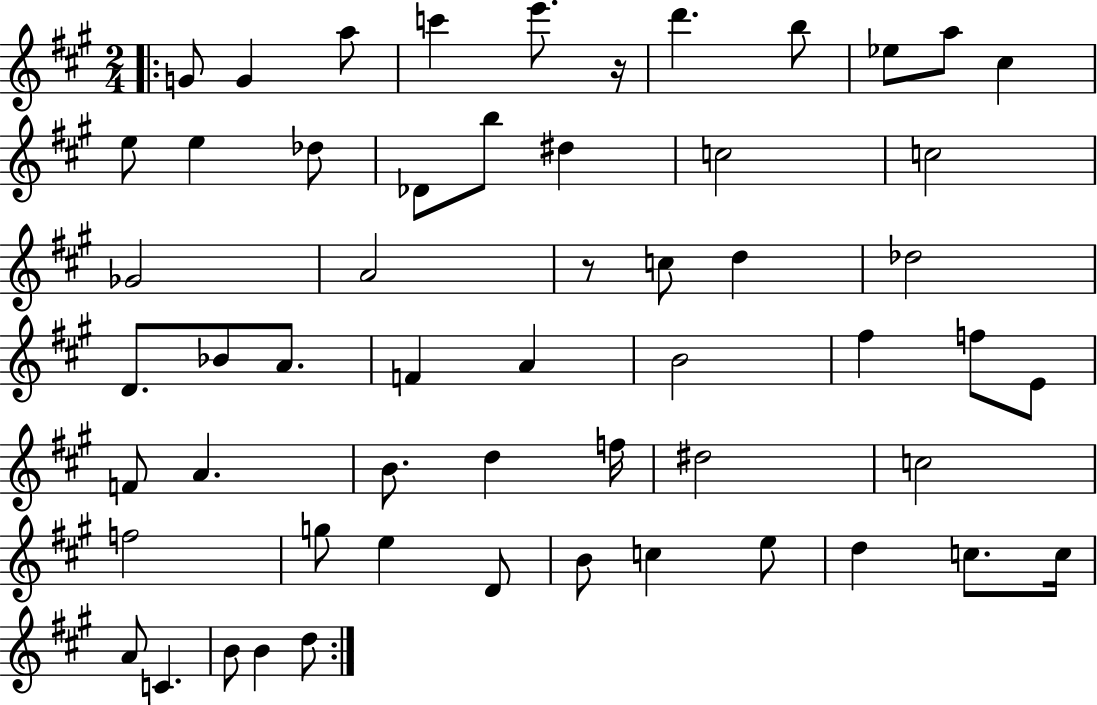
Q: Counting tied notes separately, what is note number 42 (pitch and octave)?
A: E5